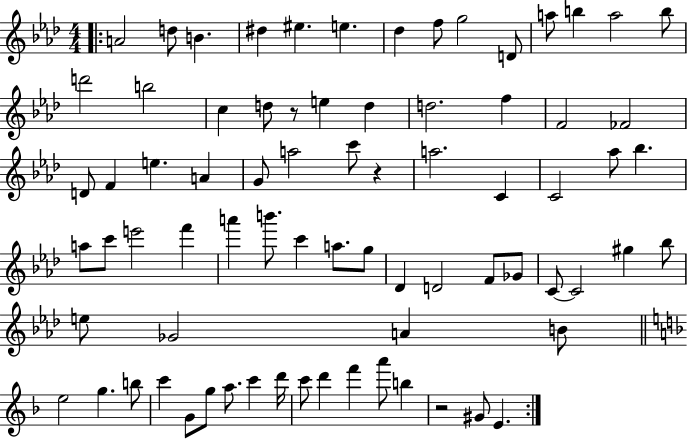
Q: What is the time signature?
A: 4/4